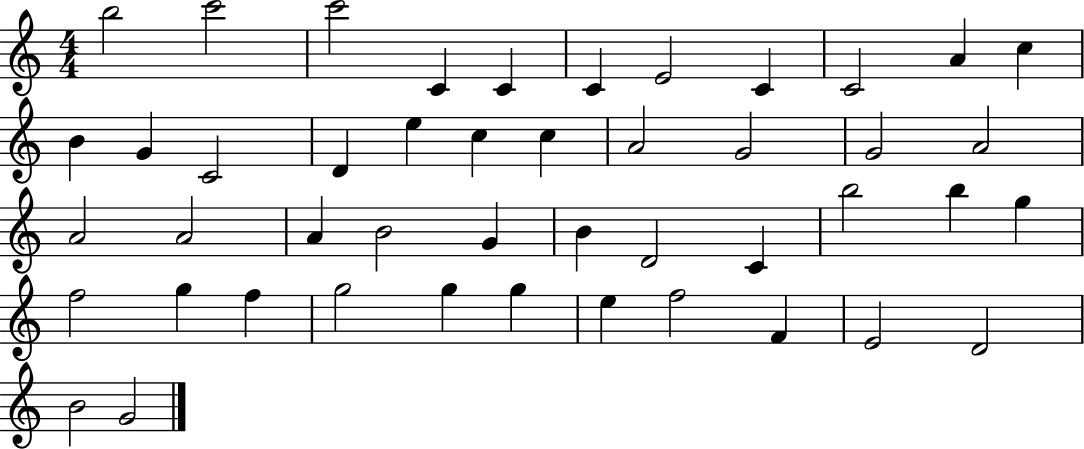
B5/h C6/h C6/h C4/q C4/q C4/q E4/h C4/q C4/h A4/q C5/q B4/q G4/q C4/h D4/q E5/q C5/q C5/q A4/h G4/h G4/h A4/h A4/h A4/h A4/q B4/h G4/q B4/q D4/h C4/q B5/h B5/q G5/q F5/h G5/q F5/q G5/h G5/q G5/q E5/q F5/h F4/q E4/h D4/h B4/h G4/h